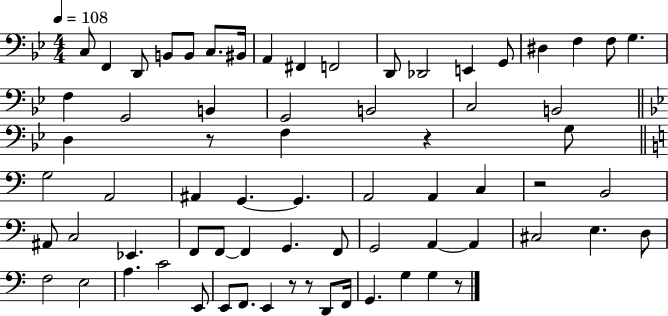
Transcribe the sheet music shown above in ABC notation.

X:1
T:
M:4/4
L:1/8
Q:1/4=108
K:Bb clef=bass
C, F,,2 D,, =B,, =B,, C,3/2 ^B,,/2 | A,,2 ^F,,2 =F,,4 | D,, _D,,4 =E,,2 G,, | ^D,2 F,2 F, G,3 |
F,2 G,,4 =B,,2 | G,,4 =B,,4 | C,4 =B,,4 ||
K:Gm clef=bass
D,2 z F,2 z2 G, ||
K:C clef=bass
G,4 A,,4 | ^A,,2 G,,3- G,,3 | A,,4 A,,2 C,2 | z4 B,,4 |
^A,, C,4 _E,,3 | F,, F,,- F,,2 G,,3 F,, | G,,4 A,,2- A,,2 | ^C,4 E,3 D, |
F,4 E,4 | A,3 C4 E,, | E,, F,,3/2 E,,2 z z D,, F,,/2 | G,,3 G,2 G,2 z |]